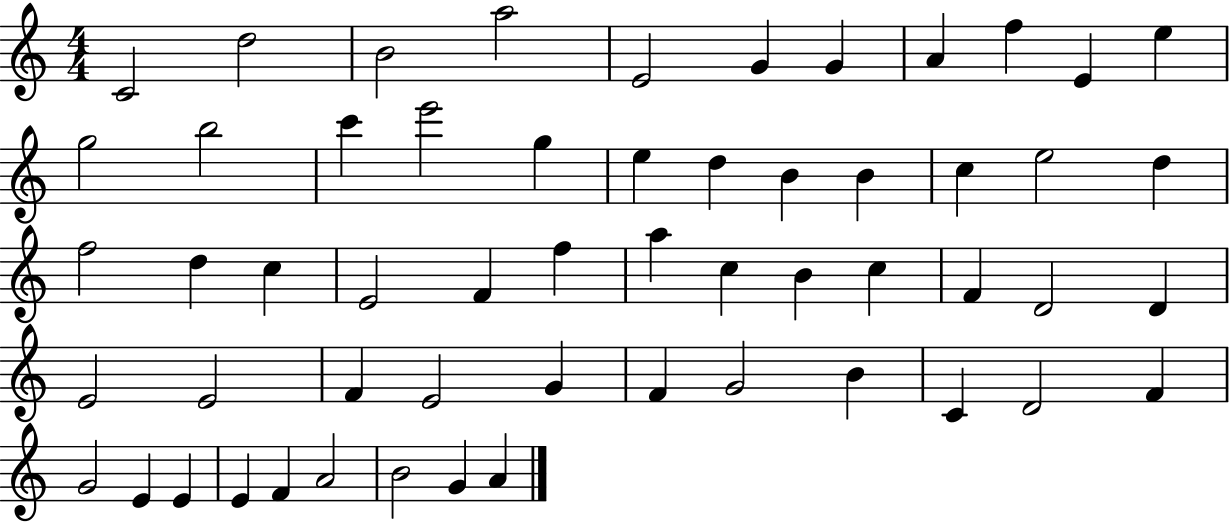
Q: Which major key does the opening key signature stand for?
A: C major